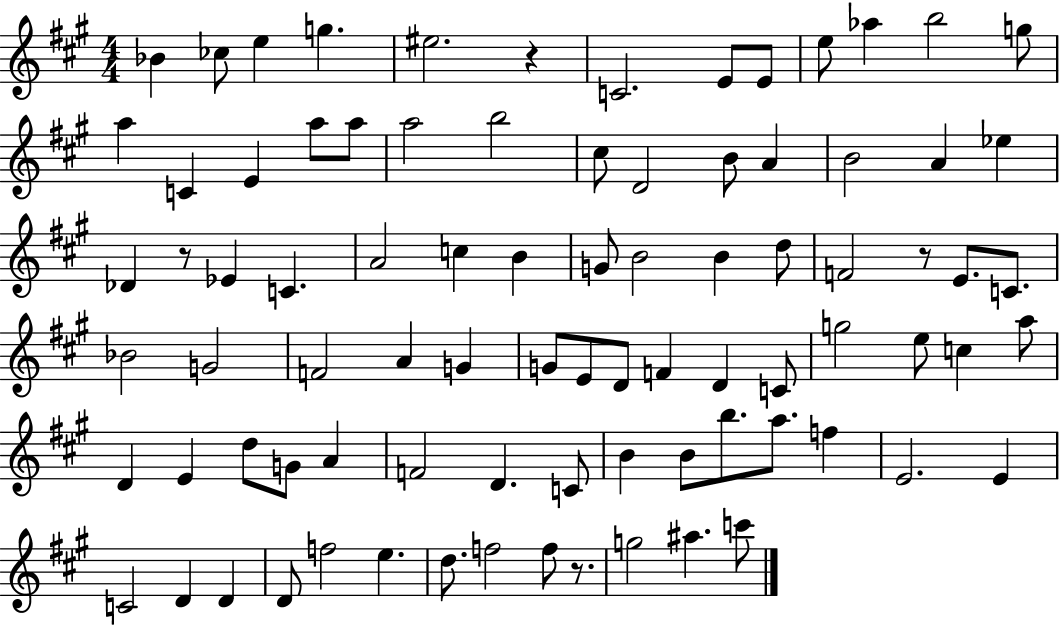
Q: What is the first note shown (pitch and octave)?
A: Bb4